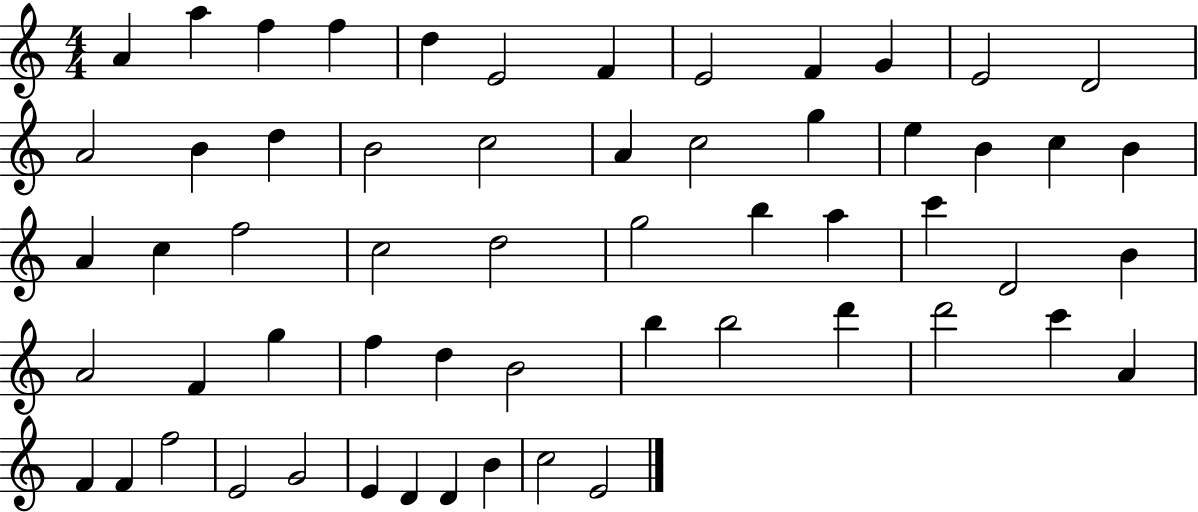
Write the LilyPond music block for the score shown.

{
  \clef treble
  \numericTimeSignature
  \time 4/4
  \key c \major
  a'4 a''4 f''4 f''4 | d''4 e'2 f'4 | e'2 f'4 g'4 | e'2 d'2 | \break a'2 b'4 d''4 | b'2 c''2 | a'4 c''2 g''4 | e''4 b'4 c''4 b'4 | \break a'4 c''4 f''2 | c''2 d''2 | g''2 b''4 a''4 | c'''4 d'2 b'4 | \break a'2 f'4 g''4 | f''4 d''4 b'2 | b''4 b''2 d'''4 | d'''2 c'''4 a'4 | \break f'4 f'4 f''2 | e'2 g'2 | e'4 d'4 d'4 b'4 | c''2 e'2 | \break \bar "|."
}